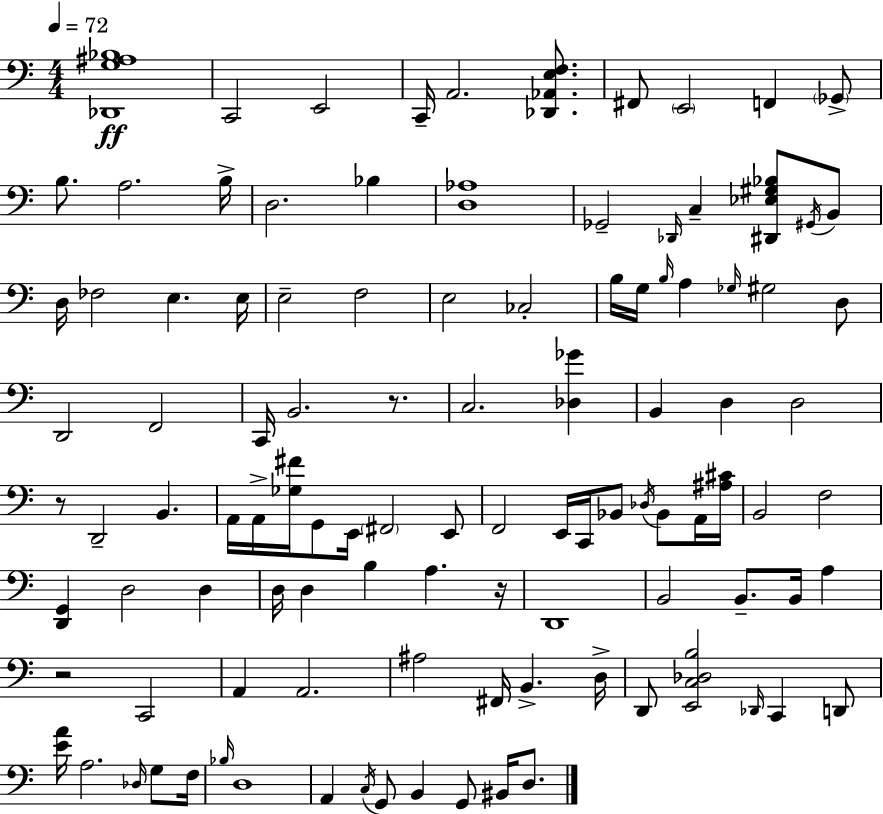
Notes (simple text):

[Db2,G3,A#3,Bb3]/w C2/h E2/h C2/s A2/h. [Db2,Ab2,E3,F3]/e. F#2/e E2/h F2/q Gb2/e B3/e. A3/h. B3/s D3/h. Bb3/q [D3,Ab3]/w Gb2/h {Db2/s} C3/q [D#2,Eb3,G#3,Bb3]/e {G#2/s} B2/e D3/s Fb3/h E3/q. E3/s E3/h F3/h E3/h Cb3/h B3/s G3/s {B3/s} A3/q {Gb3/s} G#3/h D3/e D2/h F2/h C2/s B2/h. R/e. C3/h. [Db3,Gb4]/q B2/q D3/q D3/h R/e D2/h B2/q. A2/s A2/s [Gb3,F#4]/s G2/e E2/s F#2/h E2/e F2/h E2/s C2/s Bb2/e {Db3/s} Bb2/e A2/s [A#3,C#4]/s B2/h F3/h [D2,G2]/q D3/h D3/q D3/s D3/q B3/q A3/q. R/s D2/w B2/h B2/e. B2/s A3/q R/h C2/h A2/q A2/h. A#3/h F#2/s B2/q. D3/s D2/e [E2,C3,Db3,B3]/h {Db2/s} C2/q D2/e [E4,A4]/s A3/h. {Db3/s} G3/e F3/s {Bb3/s} D3/w A2/q {C3/s} G2/e B2/q G2/e B#2/s D3/e.